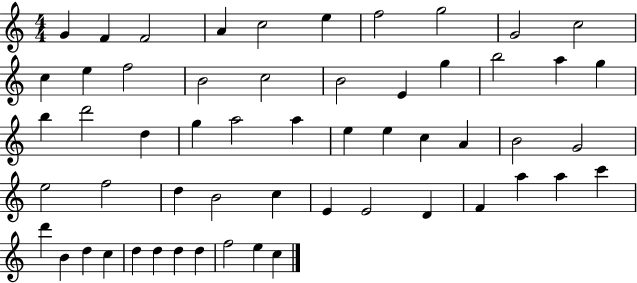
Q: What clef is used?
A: treble